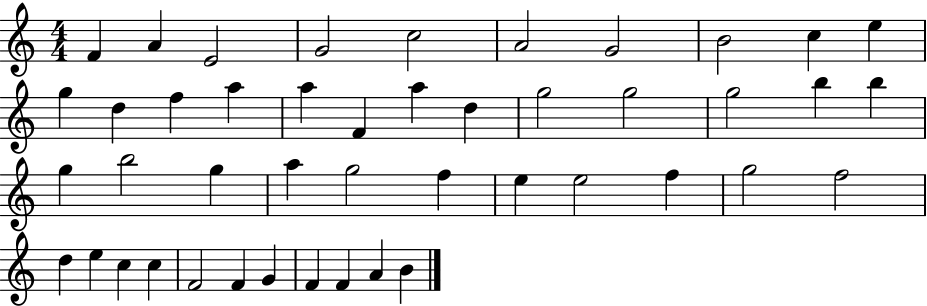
X:1
T:
M:4/4
L:1/8
K:C
F2 A2 E4 | G4 c4 | A4 G4 | B4 c2 e2 |
g2 d2 f2 a2 | a2 F2 a2 d2 | g4 g4 | g4 b2 b2 |
g2 b4 g2 | a2 g4 f2 | e2 e4 f2 | g4 f4 |
d2 e2 c2 c2 | F4 F2 G2 | F2 F2 A2 B2 |]